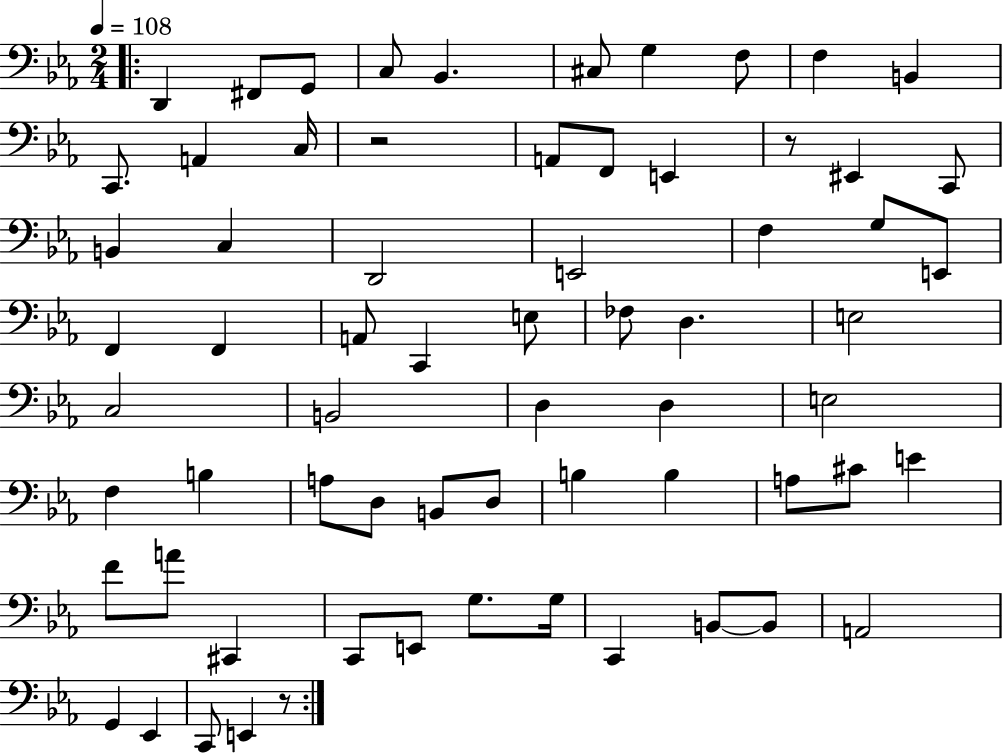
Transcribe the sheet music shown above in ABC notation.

X:1
T:
M:2/4
L:1/8
Q:1/4=108
K:Eb clef=bass
|: D,,2 ^F,, G,, | C, B,,3 | ^C, G,2 F, | F,2 =B,,2 |
C,,3/2 =A,,2 C,/2 | z4 | =A,, F,, =E,,2 | z ^E,,2 C,, |
=B,,2 C,2 | D,,4 | =E,,4 | F,2 G, =E,, |
F,,2 F,,2 | =A,, C,,2 =E, | _F, D,3 | =E,4 |
C,4 | =B,,4 | D,2 D,2 | =E,4 |
F,2 =B,2 | =A, D, =B,, D, | =B,2 =B,2 | =A, ^C =E2 |
F =A ^C,,2 | C,, =E,, G,3/2 G,/2 | C,,2 =B,,- =B,, | =A,,4 |
G,,2 E,,2 | C,, =E,,2 z :|